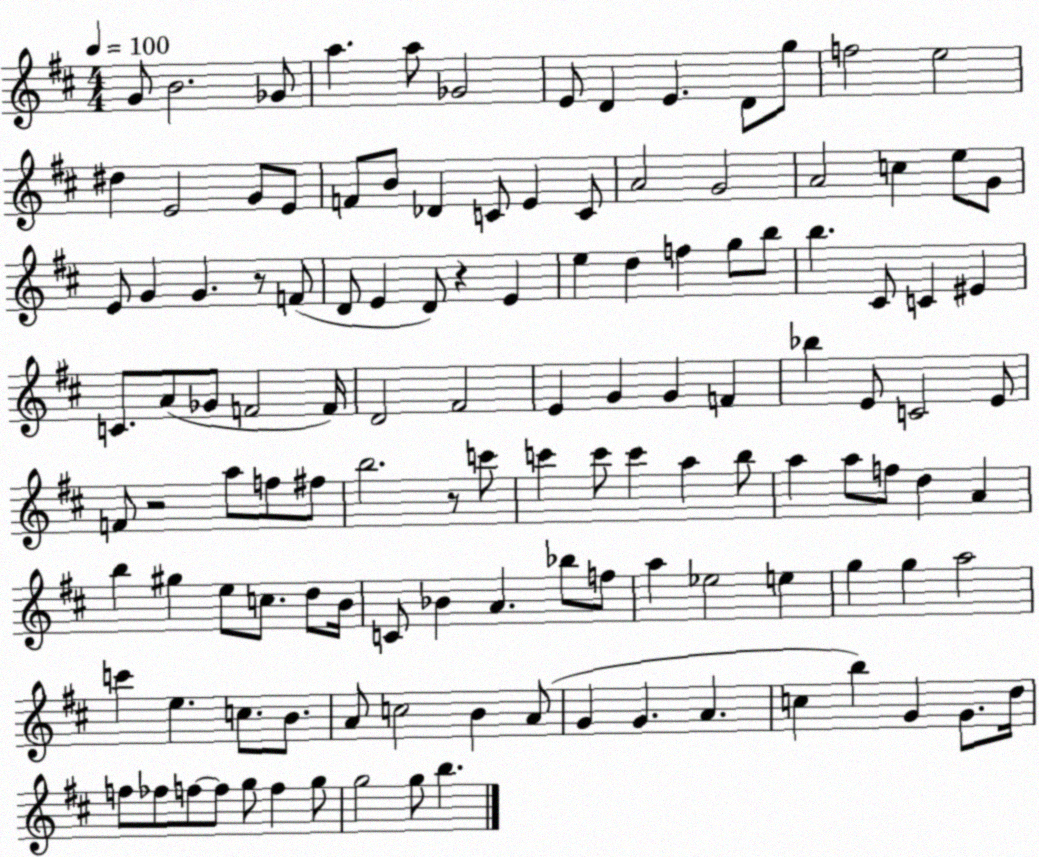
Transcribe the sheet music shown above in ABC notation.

X:1
T:
M:4/4
L:1/8
Q:1/4=100
K:D
G B6 _G | a3 a _G4 | E D2 E3 D g | =f4 e4 |
^d2 E4 G E | =F B _D2 =C E2 =C | A4 G4 | A4 =c2 e G |
E G2 G3 z (=F | D E2 D) z2 E2 | e2 d2 =f2 g b | b3 C =C2 ^E2 |
=C3/2 (A _G =F4 =F/2) | D4 F4 | E2 G2 G2 =F2 | _b2 E =C4 E |
=F z4 a =f ^f | b6 z =c' | =c'2 =c' =c'2 a2 b | a2 a =f d2 A2 |
b2 ^g2 e =c3/2 d B/2 | =C _B2 A3 _b =f | a2 _e4 =e2 | g2 g2 a4 |
=c'2 e3 =c3/2 B3/2 | A =c4 B2 (A | G2 G3 A3 | =c2 b2) G2 G3/2 d/2 |
=f _f =f- =f g =f2 g | g4 g b3 |]